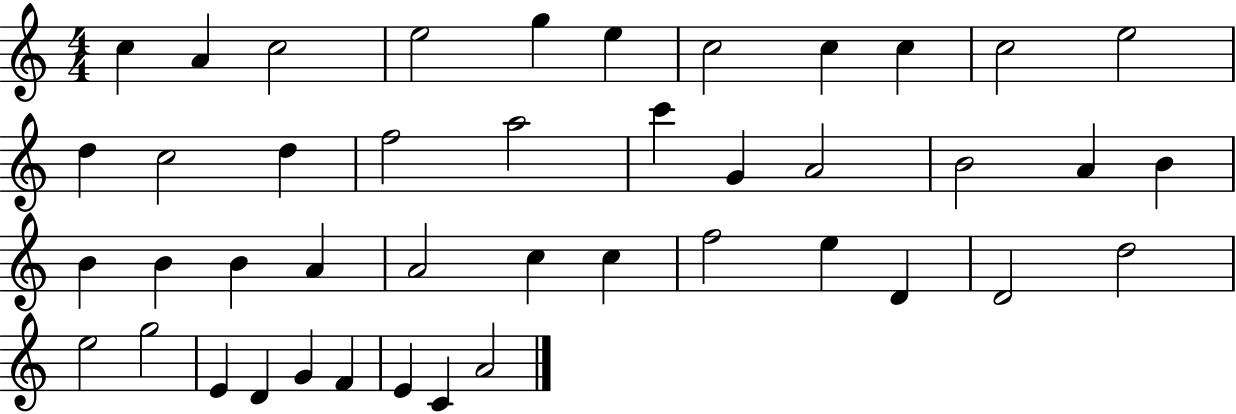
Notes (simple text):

C5/q A4/q C5/h E5/h G5/q E5/q C5/h C5/q C5/q C5/h E5/h D5/q C5/h D5/q F5/h A5/h C6/q G4/q A4/h B4/h A4/q B4/q B4/q B4/q B4/q A4/q A4/h C5/q C5/q F5/h E5/q D4/q D4/h D5/h E5/h G5/h E4/q D4/q G4/q F4/q E4/q C4/q A4/h